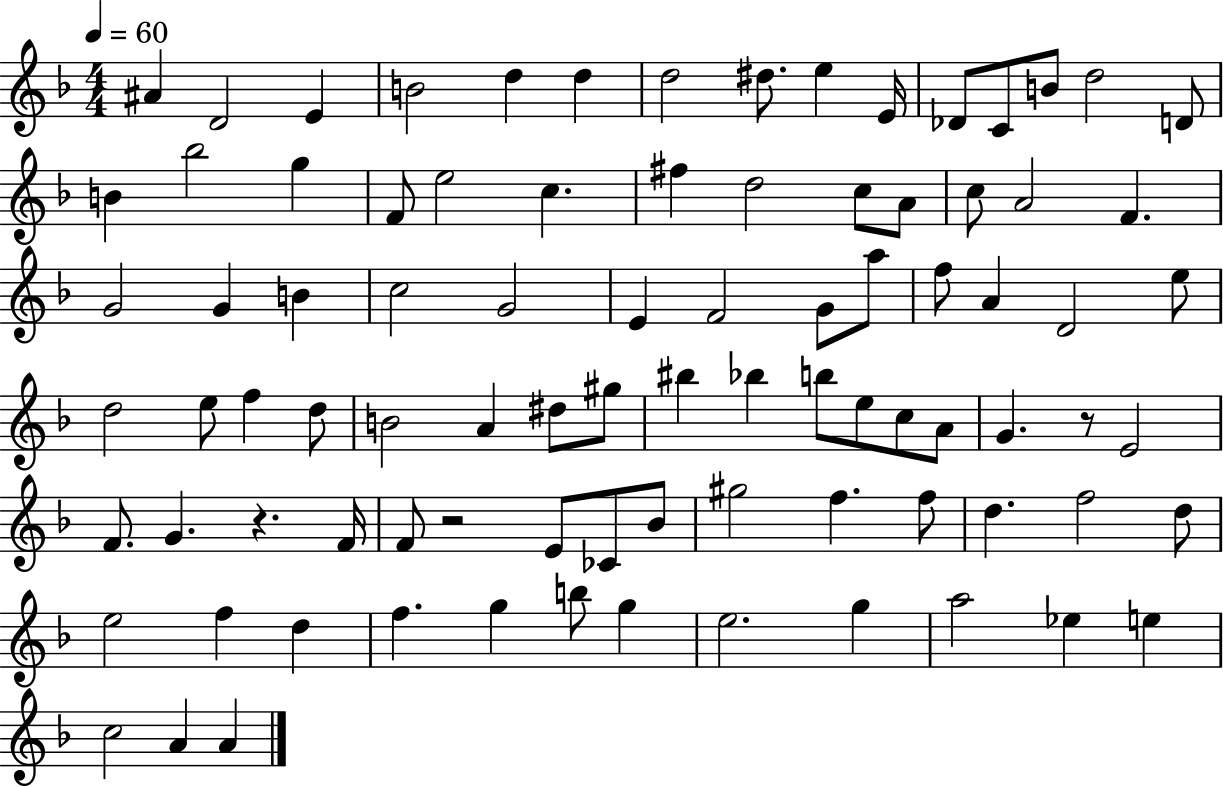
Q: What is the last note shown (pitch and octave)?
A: A4